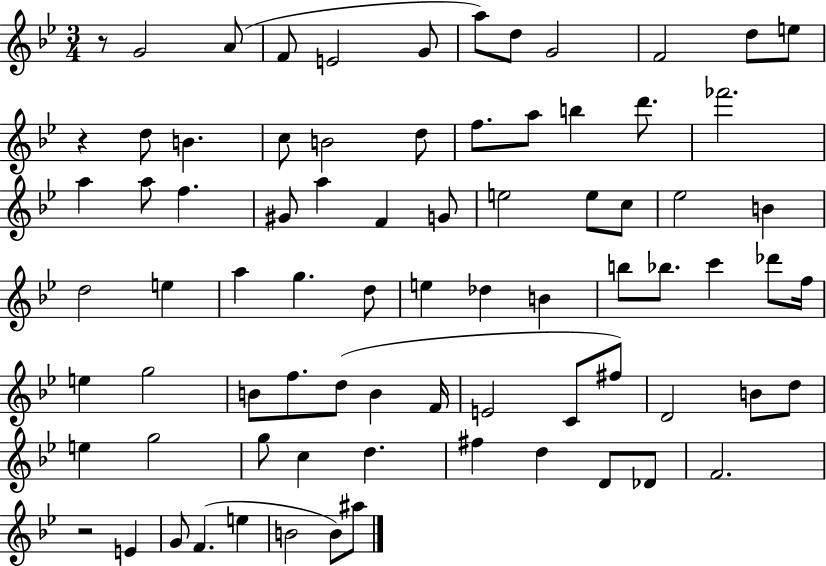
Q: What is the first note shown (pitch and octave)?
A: G4